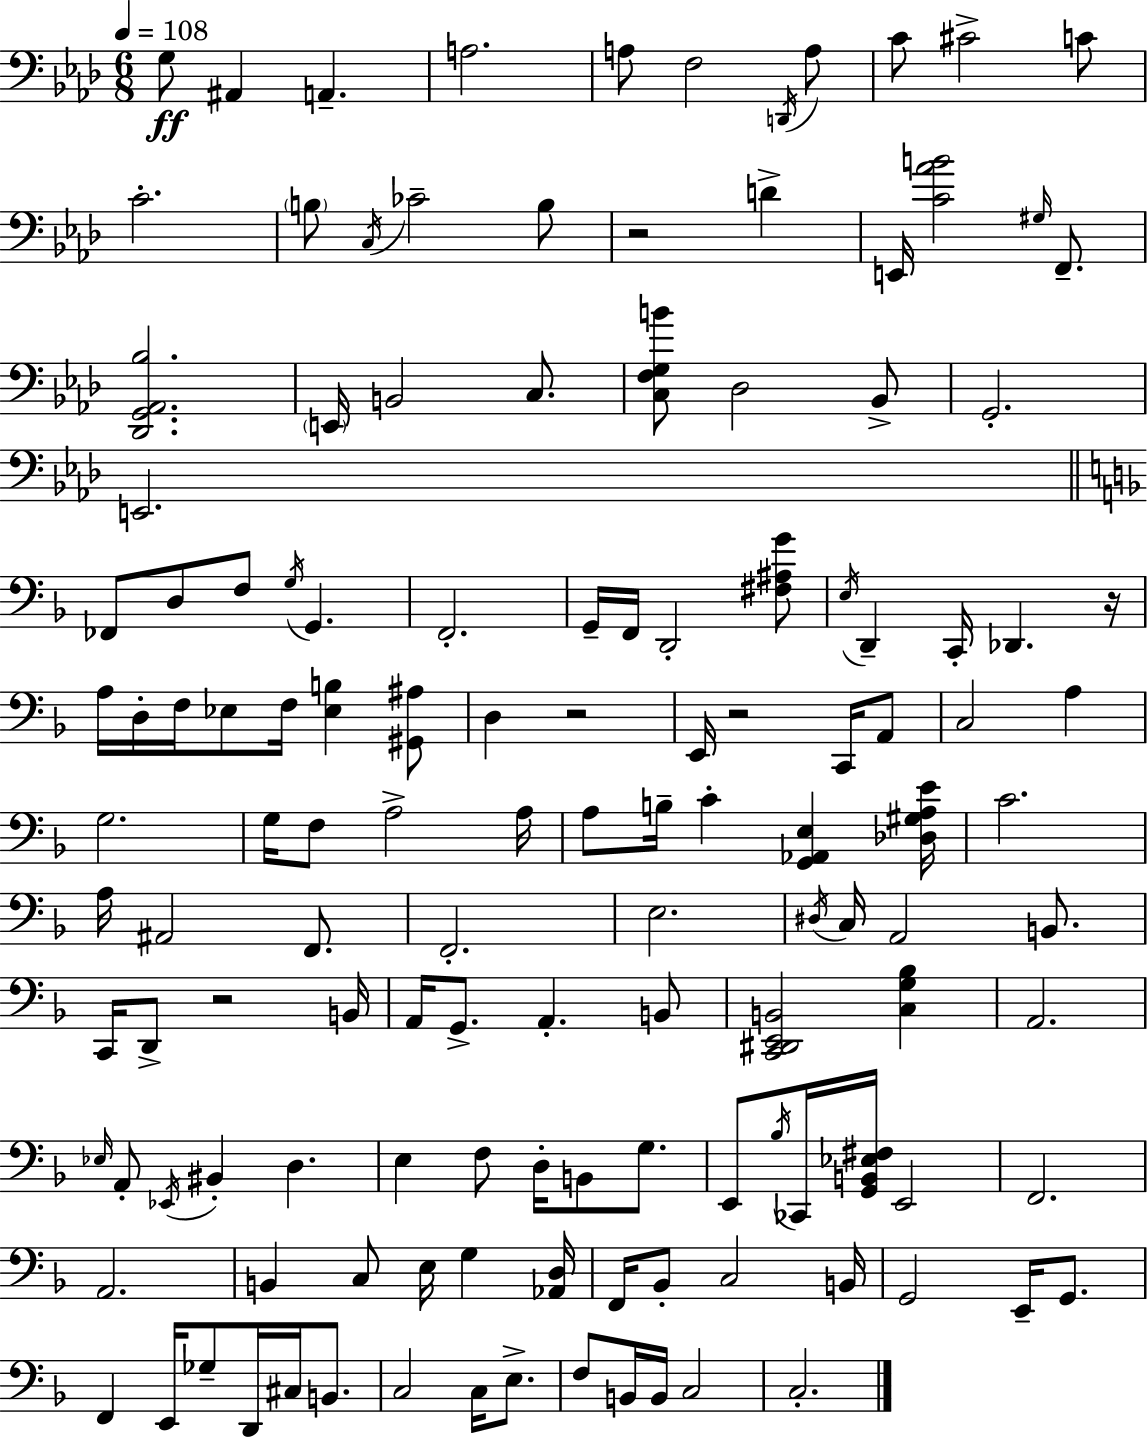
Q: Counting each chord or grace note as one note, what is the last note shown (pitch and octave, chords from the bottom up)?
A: C3